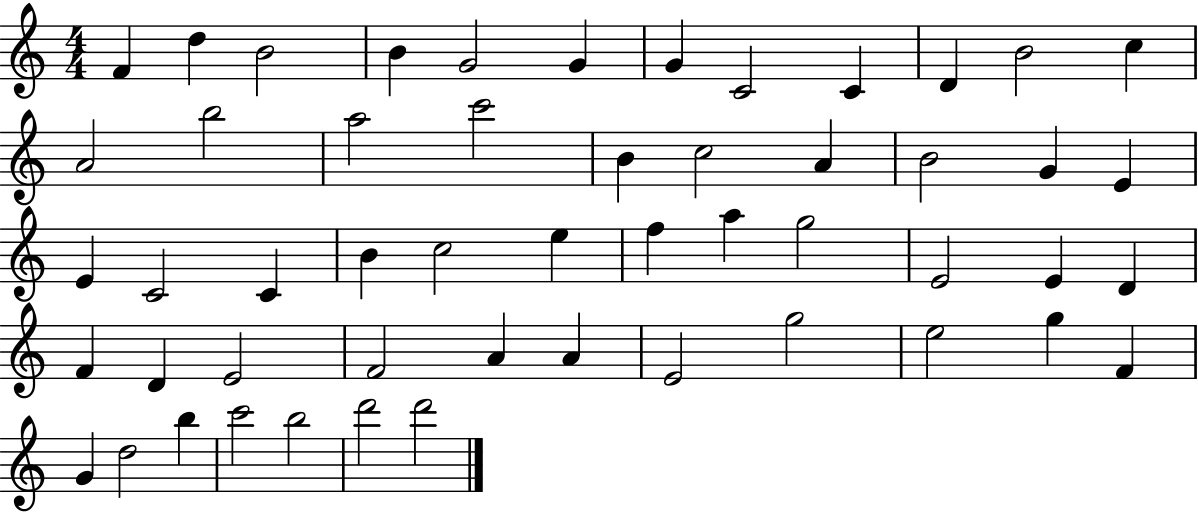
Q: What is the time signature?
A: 4/4